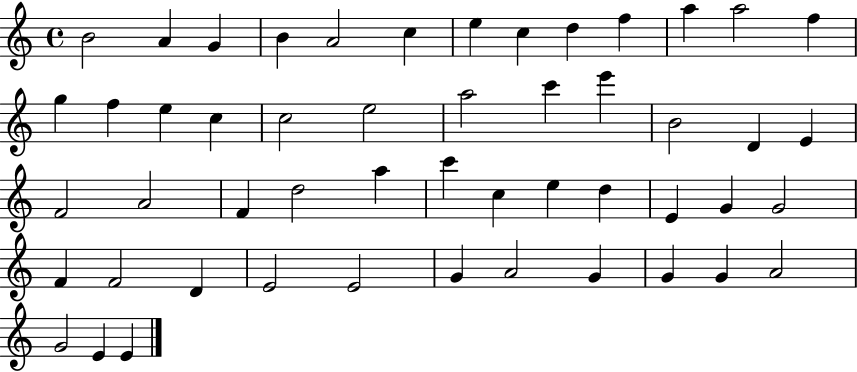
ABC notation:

X:1
T:
M:C
L:1/8
K:C
B4 A2 G2 | B2 A4 c2 | e2 c2 d2 f2 | a2 a4 f2 |
g2 f2 e2 c2 | c4 e4 | a4 c'2 e'2 | B4 D2 E2 |
F4 A4 | F2 d4 a2 | c'2 c2 e2 d2 | E2 G2 G4 |
F2 F4 D2 | E4 E4 | G2 A4 G2 | G2 G2 A4 |
G4 E2 E2 |]